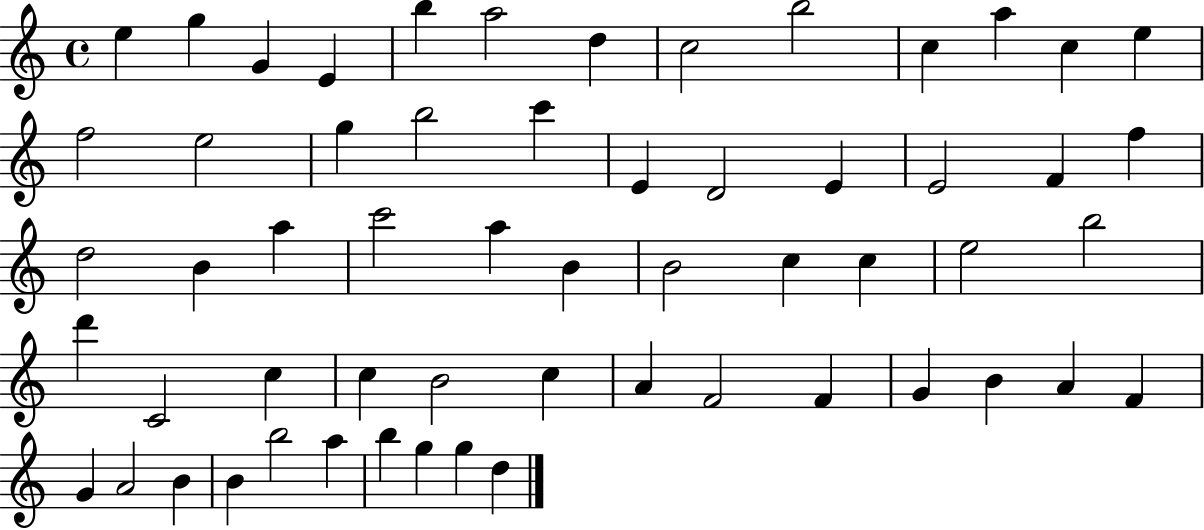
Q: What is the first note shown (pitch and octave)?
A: E5